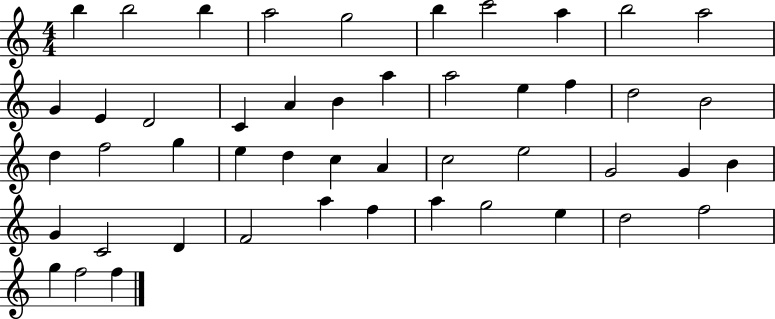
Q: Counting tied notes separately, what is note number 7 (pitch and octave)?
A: C6